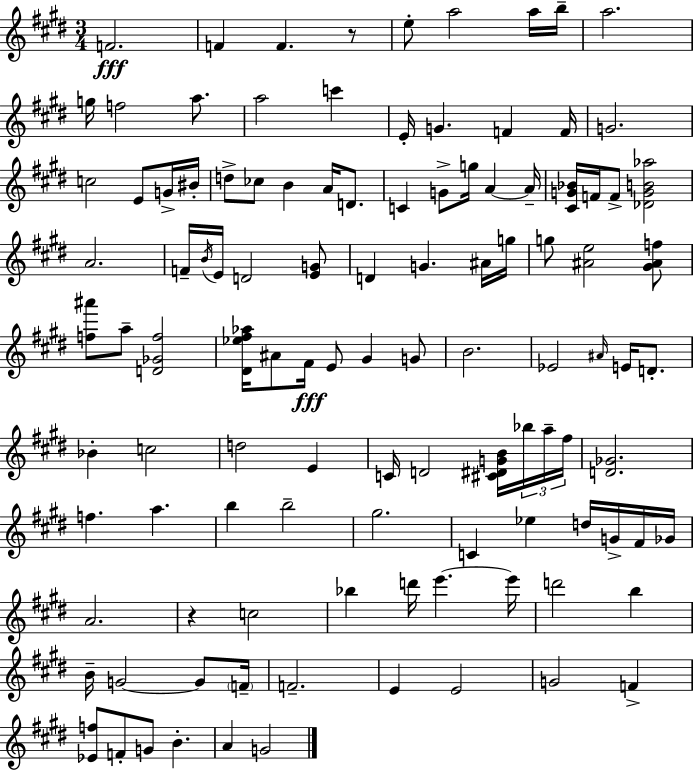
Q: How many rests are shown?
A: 2